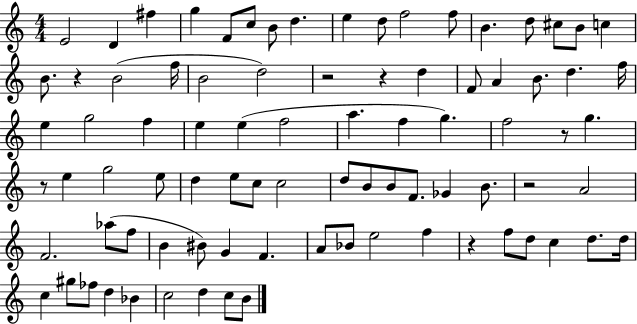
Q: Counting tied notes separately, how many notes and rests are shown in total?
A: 85